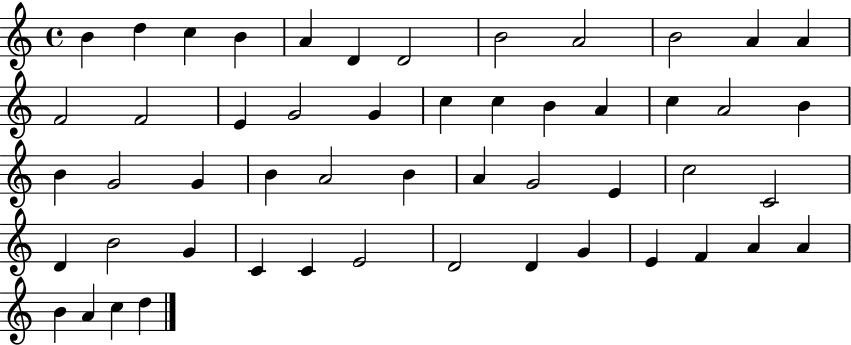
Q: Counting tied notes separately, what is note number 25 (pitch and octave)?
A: B4